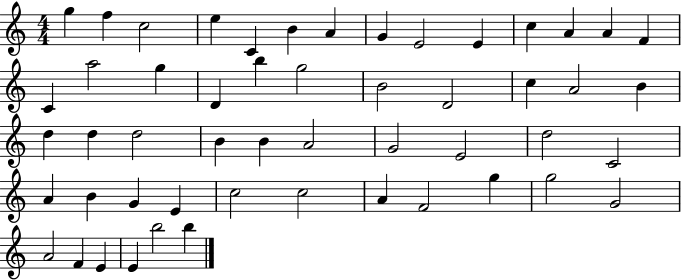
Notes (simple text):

G5/q F5/q C5/h E5/q C4/q B4/q A4/q G4/q E4/h E4/q C5/q A4/q A4/q F4/q C4/q A5/h G5/q D4/q B5/q G5/h B4/h D4/h C5/q A4/h B4/q D5/q D5/q D5/h B4/q B4/q A4/h G4/h E4/h D5/h C4/h A4/q B4/q G4/q E4/q C5/h C5/h A4/q F4/h G5/q G5/h G4/h A4/h F4/q E4/q E4/q B5/h B5/q